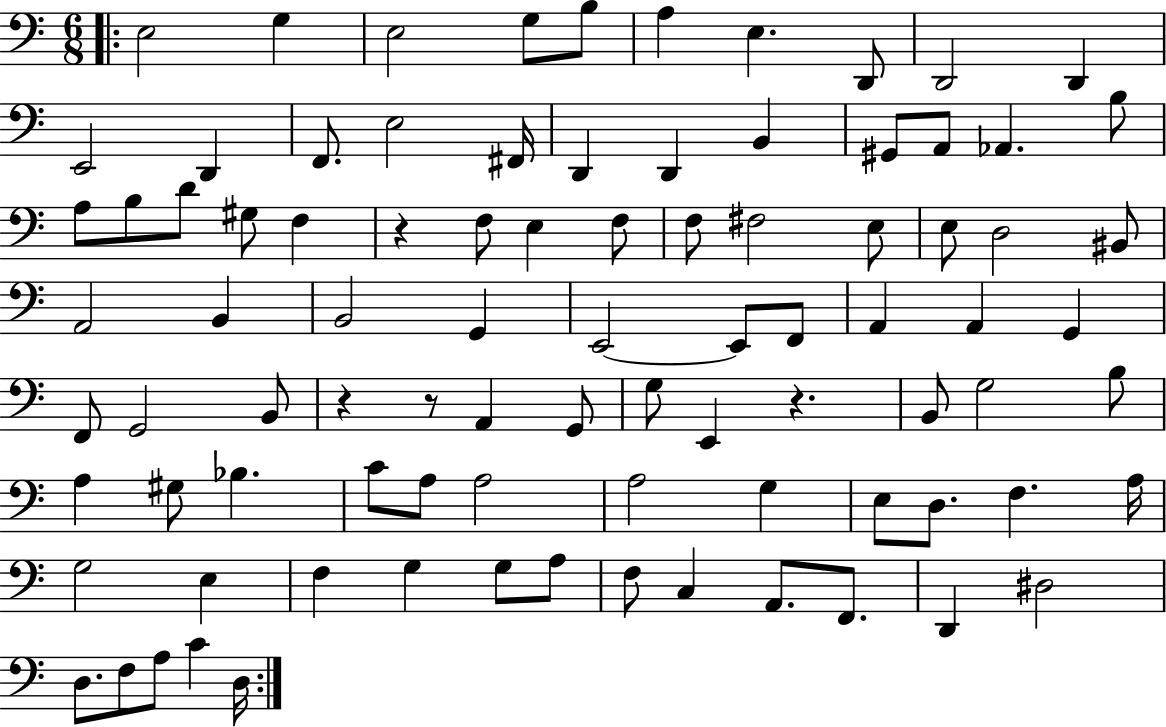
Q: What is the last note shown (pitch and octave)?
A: D3